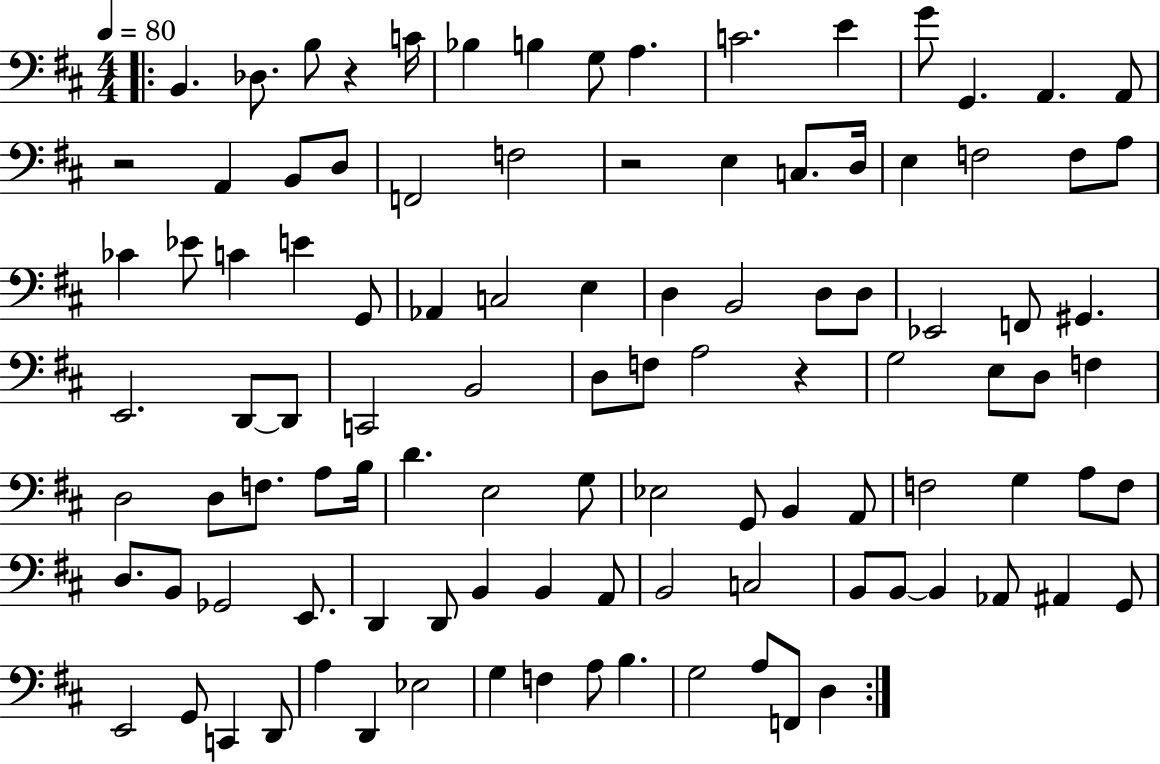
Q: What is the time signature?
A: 4/4